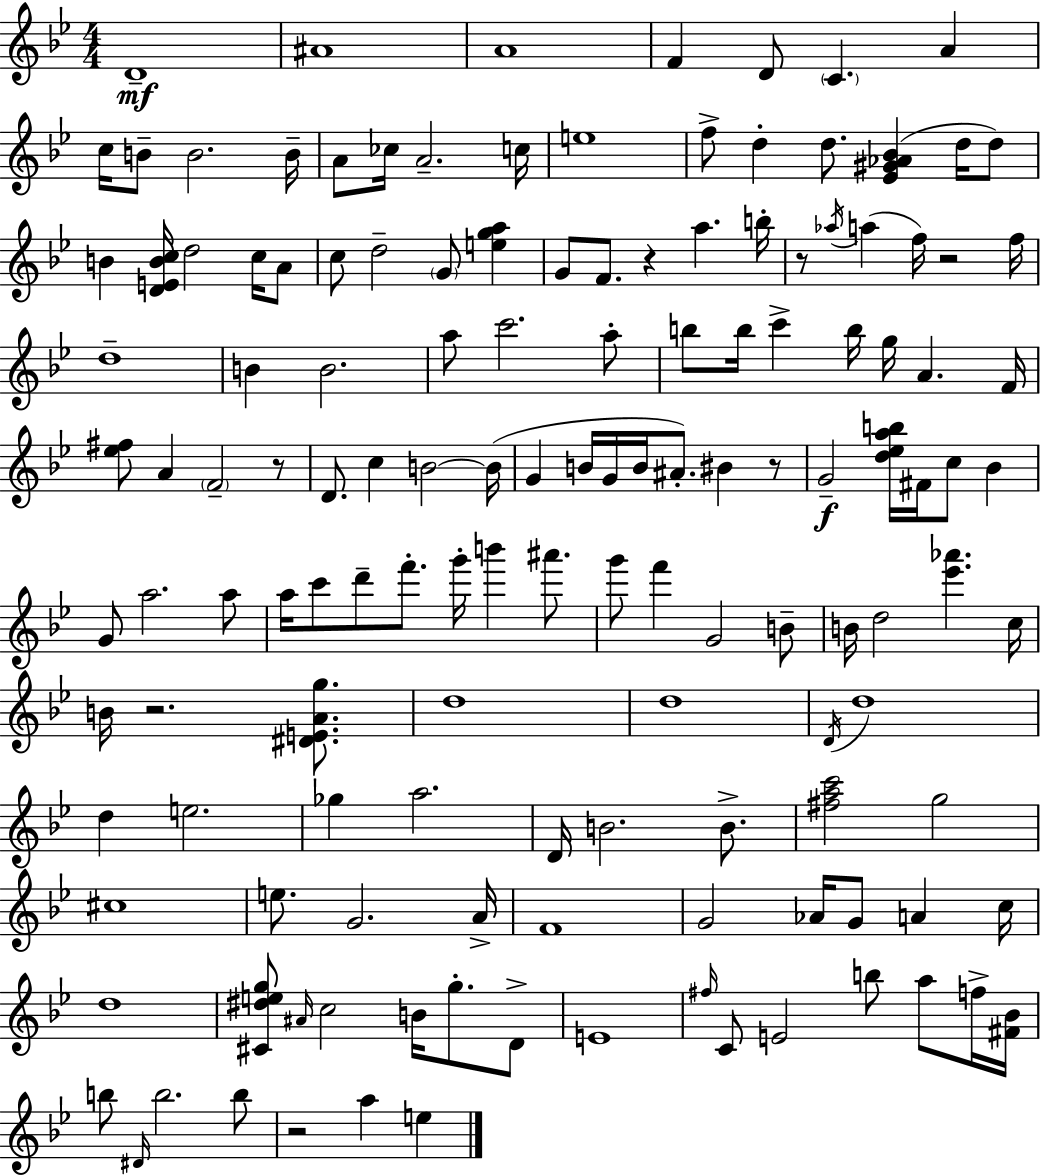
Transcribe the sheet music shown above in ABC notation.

X:1
T:
M:4/4
L:1/8
K:Bb
!mf!!tenuto!D8 | ^A8 | A8 | F2 D C3 A2 |
c/2 !tenuto!=B =B6 !tenuto!=B/2 | A _c/2 !tenuto!A6 =c/2 | =e8 | !accent!f .d2 d3/2 ([E^G_AB]2 d/2 d) |
=B2 [D=E=Bc]/2 d4 c/2 A | c !tenuto!d4 G [=ega]2 | G F3/2 z2 a3 .=b/2 | z {/_a/2} (=a2 f/2) z4 f/2 |
!tenuto!d8 | =B2 =B6 | a c'6 .a | =b =b/2 !accent!c'2 =b/2 g/2 A3 F/2 |
[e^f] A2 !tenuto!=F4 z | D3/2 c2 =B4- (=B/2 | G2 =B/2 G/2 =B/2 .^A3/2) ^B2 z | !f!!tenuto!G4 [dea=b]/2 ^F/2 c _B2 |
G a6 a | a/2 c' !tenuto!d' .f'3/2 .g'/2 =b'2 ^a'3/2 | g' f'2 G4 !tenuto!=B | =B/2 d4 [e'_a']3 c/2 |
=B/2 z6 [^D=EAg]3/2 | d8 | d8 | {/D/2} d8 |
d2 =e6 | _g2 a6 | D/2 =B6 !accent!=B3/2 | [^fac']4 g4 |
^c8 | =e3/2 G6 !accent!A/2 | F8 | G4 _A/2 G =A2 c/2 |
d8 | [^C^d=eg] {^A/2} =c4 =B/2 .g3/2 !accent!=D | =E8 | {^f/2} C =E4 =b a !accent!=f/2 [^F_B]/2 |
=b {^D/2} =b6 =b | z4 a2 =e2 |]